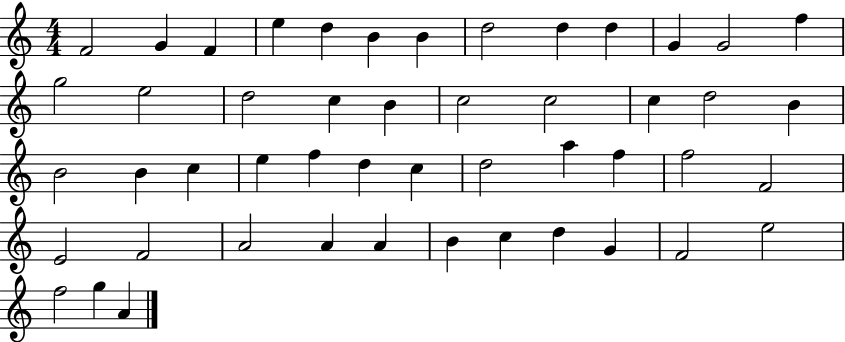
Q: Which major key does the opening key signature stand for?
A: C major